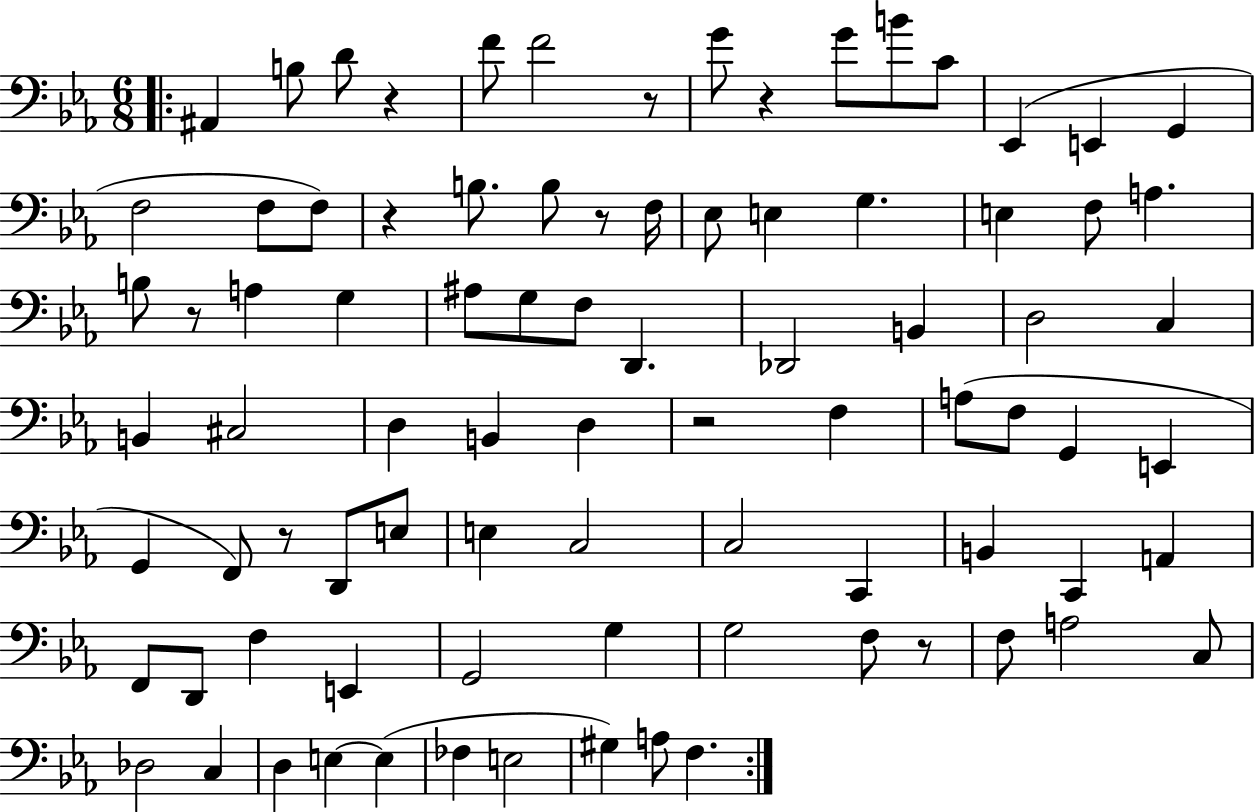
A#2/q B3/e D4/e R/q F4/e F4/h R/e G4/e R/q G4/e B4/e C4/e Eb2/q E2/q G2/q F3/h F3/e F3/e R/q B3/e. B3/e R/e F3/s Eb3/e E3/q G3/q. E3/q F3/e A3/q. B3/e R/e A3/q G3/q A#3/e G3/e F3/e D2/q. Db2/h B2/q D3/h C3/q B2/q C#3/h D3/q B2/q D3/q R/h F3/q A3/e F3/e G2/q E2/q G2/q F2/e R/e D2/e E3/e E3/q C3/h C3/h C2/q B2/q C2/q A2/q F2/e D2/e F3/q E2/q G2/h G3/q G3/h F3/e R/e F3/e A3/h C3/e Db3/h C3/q D3/q E3/q E3/q Fb3/q E3/h G#3/q A3/e F3/q.